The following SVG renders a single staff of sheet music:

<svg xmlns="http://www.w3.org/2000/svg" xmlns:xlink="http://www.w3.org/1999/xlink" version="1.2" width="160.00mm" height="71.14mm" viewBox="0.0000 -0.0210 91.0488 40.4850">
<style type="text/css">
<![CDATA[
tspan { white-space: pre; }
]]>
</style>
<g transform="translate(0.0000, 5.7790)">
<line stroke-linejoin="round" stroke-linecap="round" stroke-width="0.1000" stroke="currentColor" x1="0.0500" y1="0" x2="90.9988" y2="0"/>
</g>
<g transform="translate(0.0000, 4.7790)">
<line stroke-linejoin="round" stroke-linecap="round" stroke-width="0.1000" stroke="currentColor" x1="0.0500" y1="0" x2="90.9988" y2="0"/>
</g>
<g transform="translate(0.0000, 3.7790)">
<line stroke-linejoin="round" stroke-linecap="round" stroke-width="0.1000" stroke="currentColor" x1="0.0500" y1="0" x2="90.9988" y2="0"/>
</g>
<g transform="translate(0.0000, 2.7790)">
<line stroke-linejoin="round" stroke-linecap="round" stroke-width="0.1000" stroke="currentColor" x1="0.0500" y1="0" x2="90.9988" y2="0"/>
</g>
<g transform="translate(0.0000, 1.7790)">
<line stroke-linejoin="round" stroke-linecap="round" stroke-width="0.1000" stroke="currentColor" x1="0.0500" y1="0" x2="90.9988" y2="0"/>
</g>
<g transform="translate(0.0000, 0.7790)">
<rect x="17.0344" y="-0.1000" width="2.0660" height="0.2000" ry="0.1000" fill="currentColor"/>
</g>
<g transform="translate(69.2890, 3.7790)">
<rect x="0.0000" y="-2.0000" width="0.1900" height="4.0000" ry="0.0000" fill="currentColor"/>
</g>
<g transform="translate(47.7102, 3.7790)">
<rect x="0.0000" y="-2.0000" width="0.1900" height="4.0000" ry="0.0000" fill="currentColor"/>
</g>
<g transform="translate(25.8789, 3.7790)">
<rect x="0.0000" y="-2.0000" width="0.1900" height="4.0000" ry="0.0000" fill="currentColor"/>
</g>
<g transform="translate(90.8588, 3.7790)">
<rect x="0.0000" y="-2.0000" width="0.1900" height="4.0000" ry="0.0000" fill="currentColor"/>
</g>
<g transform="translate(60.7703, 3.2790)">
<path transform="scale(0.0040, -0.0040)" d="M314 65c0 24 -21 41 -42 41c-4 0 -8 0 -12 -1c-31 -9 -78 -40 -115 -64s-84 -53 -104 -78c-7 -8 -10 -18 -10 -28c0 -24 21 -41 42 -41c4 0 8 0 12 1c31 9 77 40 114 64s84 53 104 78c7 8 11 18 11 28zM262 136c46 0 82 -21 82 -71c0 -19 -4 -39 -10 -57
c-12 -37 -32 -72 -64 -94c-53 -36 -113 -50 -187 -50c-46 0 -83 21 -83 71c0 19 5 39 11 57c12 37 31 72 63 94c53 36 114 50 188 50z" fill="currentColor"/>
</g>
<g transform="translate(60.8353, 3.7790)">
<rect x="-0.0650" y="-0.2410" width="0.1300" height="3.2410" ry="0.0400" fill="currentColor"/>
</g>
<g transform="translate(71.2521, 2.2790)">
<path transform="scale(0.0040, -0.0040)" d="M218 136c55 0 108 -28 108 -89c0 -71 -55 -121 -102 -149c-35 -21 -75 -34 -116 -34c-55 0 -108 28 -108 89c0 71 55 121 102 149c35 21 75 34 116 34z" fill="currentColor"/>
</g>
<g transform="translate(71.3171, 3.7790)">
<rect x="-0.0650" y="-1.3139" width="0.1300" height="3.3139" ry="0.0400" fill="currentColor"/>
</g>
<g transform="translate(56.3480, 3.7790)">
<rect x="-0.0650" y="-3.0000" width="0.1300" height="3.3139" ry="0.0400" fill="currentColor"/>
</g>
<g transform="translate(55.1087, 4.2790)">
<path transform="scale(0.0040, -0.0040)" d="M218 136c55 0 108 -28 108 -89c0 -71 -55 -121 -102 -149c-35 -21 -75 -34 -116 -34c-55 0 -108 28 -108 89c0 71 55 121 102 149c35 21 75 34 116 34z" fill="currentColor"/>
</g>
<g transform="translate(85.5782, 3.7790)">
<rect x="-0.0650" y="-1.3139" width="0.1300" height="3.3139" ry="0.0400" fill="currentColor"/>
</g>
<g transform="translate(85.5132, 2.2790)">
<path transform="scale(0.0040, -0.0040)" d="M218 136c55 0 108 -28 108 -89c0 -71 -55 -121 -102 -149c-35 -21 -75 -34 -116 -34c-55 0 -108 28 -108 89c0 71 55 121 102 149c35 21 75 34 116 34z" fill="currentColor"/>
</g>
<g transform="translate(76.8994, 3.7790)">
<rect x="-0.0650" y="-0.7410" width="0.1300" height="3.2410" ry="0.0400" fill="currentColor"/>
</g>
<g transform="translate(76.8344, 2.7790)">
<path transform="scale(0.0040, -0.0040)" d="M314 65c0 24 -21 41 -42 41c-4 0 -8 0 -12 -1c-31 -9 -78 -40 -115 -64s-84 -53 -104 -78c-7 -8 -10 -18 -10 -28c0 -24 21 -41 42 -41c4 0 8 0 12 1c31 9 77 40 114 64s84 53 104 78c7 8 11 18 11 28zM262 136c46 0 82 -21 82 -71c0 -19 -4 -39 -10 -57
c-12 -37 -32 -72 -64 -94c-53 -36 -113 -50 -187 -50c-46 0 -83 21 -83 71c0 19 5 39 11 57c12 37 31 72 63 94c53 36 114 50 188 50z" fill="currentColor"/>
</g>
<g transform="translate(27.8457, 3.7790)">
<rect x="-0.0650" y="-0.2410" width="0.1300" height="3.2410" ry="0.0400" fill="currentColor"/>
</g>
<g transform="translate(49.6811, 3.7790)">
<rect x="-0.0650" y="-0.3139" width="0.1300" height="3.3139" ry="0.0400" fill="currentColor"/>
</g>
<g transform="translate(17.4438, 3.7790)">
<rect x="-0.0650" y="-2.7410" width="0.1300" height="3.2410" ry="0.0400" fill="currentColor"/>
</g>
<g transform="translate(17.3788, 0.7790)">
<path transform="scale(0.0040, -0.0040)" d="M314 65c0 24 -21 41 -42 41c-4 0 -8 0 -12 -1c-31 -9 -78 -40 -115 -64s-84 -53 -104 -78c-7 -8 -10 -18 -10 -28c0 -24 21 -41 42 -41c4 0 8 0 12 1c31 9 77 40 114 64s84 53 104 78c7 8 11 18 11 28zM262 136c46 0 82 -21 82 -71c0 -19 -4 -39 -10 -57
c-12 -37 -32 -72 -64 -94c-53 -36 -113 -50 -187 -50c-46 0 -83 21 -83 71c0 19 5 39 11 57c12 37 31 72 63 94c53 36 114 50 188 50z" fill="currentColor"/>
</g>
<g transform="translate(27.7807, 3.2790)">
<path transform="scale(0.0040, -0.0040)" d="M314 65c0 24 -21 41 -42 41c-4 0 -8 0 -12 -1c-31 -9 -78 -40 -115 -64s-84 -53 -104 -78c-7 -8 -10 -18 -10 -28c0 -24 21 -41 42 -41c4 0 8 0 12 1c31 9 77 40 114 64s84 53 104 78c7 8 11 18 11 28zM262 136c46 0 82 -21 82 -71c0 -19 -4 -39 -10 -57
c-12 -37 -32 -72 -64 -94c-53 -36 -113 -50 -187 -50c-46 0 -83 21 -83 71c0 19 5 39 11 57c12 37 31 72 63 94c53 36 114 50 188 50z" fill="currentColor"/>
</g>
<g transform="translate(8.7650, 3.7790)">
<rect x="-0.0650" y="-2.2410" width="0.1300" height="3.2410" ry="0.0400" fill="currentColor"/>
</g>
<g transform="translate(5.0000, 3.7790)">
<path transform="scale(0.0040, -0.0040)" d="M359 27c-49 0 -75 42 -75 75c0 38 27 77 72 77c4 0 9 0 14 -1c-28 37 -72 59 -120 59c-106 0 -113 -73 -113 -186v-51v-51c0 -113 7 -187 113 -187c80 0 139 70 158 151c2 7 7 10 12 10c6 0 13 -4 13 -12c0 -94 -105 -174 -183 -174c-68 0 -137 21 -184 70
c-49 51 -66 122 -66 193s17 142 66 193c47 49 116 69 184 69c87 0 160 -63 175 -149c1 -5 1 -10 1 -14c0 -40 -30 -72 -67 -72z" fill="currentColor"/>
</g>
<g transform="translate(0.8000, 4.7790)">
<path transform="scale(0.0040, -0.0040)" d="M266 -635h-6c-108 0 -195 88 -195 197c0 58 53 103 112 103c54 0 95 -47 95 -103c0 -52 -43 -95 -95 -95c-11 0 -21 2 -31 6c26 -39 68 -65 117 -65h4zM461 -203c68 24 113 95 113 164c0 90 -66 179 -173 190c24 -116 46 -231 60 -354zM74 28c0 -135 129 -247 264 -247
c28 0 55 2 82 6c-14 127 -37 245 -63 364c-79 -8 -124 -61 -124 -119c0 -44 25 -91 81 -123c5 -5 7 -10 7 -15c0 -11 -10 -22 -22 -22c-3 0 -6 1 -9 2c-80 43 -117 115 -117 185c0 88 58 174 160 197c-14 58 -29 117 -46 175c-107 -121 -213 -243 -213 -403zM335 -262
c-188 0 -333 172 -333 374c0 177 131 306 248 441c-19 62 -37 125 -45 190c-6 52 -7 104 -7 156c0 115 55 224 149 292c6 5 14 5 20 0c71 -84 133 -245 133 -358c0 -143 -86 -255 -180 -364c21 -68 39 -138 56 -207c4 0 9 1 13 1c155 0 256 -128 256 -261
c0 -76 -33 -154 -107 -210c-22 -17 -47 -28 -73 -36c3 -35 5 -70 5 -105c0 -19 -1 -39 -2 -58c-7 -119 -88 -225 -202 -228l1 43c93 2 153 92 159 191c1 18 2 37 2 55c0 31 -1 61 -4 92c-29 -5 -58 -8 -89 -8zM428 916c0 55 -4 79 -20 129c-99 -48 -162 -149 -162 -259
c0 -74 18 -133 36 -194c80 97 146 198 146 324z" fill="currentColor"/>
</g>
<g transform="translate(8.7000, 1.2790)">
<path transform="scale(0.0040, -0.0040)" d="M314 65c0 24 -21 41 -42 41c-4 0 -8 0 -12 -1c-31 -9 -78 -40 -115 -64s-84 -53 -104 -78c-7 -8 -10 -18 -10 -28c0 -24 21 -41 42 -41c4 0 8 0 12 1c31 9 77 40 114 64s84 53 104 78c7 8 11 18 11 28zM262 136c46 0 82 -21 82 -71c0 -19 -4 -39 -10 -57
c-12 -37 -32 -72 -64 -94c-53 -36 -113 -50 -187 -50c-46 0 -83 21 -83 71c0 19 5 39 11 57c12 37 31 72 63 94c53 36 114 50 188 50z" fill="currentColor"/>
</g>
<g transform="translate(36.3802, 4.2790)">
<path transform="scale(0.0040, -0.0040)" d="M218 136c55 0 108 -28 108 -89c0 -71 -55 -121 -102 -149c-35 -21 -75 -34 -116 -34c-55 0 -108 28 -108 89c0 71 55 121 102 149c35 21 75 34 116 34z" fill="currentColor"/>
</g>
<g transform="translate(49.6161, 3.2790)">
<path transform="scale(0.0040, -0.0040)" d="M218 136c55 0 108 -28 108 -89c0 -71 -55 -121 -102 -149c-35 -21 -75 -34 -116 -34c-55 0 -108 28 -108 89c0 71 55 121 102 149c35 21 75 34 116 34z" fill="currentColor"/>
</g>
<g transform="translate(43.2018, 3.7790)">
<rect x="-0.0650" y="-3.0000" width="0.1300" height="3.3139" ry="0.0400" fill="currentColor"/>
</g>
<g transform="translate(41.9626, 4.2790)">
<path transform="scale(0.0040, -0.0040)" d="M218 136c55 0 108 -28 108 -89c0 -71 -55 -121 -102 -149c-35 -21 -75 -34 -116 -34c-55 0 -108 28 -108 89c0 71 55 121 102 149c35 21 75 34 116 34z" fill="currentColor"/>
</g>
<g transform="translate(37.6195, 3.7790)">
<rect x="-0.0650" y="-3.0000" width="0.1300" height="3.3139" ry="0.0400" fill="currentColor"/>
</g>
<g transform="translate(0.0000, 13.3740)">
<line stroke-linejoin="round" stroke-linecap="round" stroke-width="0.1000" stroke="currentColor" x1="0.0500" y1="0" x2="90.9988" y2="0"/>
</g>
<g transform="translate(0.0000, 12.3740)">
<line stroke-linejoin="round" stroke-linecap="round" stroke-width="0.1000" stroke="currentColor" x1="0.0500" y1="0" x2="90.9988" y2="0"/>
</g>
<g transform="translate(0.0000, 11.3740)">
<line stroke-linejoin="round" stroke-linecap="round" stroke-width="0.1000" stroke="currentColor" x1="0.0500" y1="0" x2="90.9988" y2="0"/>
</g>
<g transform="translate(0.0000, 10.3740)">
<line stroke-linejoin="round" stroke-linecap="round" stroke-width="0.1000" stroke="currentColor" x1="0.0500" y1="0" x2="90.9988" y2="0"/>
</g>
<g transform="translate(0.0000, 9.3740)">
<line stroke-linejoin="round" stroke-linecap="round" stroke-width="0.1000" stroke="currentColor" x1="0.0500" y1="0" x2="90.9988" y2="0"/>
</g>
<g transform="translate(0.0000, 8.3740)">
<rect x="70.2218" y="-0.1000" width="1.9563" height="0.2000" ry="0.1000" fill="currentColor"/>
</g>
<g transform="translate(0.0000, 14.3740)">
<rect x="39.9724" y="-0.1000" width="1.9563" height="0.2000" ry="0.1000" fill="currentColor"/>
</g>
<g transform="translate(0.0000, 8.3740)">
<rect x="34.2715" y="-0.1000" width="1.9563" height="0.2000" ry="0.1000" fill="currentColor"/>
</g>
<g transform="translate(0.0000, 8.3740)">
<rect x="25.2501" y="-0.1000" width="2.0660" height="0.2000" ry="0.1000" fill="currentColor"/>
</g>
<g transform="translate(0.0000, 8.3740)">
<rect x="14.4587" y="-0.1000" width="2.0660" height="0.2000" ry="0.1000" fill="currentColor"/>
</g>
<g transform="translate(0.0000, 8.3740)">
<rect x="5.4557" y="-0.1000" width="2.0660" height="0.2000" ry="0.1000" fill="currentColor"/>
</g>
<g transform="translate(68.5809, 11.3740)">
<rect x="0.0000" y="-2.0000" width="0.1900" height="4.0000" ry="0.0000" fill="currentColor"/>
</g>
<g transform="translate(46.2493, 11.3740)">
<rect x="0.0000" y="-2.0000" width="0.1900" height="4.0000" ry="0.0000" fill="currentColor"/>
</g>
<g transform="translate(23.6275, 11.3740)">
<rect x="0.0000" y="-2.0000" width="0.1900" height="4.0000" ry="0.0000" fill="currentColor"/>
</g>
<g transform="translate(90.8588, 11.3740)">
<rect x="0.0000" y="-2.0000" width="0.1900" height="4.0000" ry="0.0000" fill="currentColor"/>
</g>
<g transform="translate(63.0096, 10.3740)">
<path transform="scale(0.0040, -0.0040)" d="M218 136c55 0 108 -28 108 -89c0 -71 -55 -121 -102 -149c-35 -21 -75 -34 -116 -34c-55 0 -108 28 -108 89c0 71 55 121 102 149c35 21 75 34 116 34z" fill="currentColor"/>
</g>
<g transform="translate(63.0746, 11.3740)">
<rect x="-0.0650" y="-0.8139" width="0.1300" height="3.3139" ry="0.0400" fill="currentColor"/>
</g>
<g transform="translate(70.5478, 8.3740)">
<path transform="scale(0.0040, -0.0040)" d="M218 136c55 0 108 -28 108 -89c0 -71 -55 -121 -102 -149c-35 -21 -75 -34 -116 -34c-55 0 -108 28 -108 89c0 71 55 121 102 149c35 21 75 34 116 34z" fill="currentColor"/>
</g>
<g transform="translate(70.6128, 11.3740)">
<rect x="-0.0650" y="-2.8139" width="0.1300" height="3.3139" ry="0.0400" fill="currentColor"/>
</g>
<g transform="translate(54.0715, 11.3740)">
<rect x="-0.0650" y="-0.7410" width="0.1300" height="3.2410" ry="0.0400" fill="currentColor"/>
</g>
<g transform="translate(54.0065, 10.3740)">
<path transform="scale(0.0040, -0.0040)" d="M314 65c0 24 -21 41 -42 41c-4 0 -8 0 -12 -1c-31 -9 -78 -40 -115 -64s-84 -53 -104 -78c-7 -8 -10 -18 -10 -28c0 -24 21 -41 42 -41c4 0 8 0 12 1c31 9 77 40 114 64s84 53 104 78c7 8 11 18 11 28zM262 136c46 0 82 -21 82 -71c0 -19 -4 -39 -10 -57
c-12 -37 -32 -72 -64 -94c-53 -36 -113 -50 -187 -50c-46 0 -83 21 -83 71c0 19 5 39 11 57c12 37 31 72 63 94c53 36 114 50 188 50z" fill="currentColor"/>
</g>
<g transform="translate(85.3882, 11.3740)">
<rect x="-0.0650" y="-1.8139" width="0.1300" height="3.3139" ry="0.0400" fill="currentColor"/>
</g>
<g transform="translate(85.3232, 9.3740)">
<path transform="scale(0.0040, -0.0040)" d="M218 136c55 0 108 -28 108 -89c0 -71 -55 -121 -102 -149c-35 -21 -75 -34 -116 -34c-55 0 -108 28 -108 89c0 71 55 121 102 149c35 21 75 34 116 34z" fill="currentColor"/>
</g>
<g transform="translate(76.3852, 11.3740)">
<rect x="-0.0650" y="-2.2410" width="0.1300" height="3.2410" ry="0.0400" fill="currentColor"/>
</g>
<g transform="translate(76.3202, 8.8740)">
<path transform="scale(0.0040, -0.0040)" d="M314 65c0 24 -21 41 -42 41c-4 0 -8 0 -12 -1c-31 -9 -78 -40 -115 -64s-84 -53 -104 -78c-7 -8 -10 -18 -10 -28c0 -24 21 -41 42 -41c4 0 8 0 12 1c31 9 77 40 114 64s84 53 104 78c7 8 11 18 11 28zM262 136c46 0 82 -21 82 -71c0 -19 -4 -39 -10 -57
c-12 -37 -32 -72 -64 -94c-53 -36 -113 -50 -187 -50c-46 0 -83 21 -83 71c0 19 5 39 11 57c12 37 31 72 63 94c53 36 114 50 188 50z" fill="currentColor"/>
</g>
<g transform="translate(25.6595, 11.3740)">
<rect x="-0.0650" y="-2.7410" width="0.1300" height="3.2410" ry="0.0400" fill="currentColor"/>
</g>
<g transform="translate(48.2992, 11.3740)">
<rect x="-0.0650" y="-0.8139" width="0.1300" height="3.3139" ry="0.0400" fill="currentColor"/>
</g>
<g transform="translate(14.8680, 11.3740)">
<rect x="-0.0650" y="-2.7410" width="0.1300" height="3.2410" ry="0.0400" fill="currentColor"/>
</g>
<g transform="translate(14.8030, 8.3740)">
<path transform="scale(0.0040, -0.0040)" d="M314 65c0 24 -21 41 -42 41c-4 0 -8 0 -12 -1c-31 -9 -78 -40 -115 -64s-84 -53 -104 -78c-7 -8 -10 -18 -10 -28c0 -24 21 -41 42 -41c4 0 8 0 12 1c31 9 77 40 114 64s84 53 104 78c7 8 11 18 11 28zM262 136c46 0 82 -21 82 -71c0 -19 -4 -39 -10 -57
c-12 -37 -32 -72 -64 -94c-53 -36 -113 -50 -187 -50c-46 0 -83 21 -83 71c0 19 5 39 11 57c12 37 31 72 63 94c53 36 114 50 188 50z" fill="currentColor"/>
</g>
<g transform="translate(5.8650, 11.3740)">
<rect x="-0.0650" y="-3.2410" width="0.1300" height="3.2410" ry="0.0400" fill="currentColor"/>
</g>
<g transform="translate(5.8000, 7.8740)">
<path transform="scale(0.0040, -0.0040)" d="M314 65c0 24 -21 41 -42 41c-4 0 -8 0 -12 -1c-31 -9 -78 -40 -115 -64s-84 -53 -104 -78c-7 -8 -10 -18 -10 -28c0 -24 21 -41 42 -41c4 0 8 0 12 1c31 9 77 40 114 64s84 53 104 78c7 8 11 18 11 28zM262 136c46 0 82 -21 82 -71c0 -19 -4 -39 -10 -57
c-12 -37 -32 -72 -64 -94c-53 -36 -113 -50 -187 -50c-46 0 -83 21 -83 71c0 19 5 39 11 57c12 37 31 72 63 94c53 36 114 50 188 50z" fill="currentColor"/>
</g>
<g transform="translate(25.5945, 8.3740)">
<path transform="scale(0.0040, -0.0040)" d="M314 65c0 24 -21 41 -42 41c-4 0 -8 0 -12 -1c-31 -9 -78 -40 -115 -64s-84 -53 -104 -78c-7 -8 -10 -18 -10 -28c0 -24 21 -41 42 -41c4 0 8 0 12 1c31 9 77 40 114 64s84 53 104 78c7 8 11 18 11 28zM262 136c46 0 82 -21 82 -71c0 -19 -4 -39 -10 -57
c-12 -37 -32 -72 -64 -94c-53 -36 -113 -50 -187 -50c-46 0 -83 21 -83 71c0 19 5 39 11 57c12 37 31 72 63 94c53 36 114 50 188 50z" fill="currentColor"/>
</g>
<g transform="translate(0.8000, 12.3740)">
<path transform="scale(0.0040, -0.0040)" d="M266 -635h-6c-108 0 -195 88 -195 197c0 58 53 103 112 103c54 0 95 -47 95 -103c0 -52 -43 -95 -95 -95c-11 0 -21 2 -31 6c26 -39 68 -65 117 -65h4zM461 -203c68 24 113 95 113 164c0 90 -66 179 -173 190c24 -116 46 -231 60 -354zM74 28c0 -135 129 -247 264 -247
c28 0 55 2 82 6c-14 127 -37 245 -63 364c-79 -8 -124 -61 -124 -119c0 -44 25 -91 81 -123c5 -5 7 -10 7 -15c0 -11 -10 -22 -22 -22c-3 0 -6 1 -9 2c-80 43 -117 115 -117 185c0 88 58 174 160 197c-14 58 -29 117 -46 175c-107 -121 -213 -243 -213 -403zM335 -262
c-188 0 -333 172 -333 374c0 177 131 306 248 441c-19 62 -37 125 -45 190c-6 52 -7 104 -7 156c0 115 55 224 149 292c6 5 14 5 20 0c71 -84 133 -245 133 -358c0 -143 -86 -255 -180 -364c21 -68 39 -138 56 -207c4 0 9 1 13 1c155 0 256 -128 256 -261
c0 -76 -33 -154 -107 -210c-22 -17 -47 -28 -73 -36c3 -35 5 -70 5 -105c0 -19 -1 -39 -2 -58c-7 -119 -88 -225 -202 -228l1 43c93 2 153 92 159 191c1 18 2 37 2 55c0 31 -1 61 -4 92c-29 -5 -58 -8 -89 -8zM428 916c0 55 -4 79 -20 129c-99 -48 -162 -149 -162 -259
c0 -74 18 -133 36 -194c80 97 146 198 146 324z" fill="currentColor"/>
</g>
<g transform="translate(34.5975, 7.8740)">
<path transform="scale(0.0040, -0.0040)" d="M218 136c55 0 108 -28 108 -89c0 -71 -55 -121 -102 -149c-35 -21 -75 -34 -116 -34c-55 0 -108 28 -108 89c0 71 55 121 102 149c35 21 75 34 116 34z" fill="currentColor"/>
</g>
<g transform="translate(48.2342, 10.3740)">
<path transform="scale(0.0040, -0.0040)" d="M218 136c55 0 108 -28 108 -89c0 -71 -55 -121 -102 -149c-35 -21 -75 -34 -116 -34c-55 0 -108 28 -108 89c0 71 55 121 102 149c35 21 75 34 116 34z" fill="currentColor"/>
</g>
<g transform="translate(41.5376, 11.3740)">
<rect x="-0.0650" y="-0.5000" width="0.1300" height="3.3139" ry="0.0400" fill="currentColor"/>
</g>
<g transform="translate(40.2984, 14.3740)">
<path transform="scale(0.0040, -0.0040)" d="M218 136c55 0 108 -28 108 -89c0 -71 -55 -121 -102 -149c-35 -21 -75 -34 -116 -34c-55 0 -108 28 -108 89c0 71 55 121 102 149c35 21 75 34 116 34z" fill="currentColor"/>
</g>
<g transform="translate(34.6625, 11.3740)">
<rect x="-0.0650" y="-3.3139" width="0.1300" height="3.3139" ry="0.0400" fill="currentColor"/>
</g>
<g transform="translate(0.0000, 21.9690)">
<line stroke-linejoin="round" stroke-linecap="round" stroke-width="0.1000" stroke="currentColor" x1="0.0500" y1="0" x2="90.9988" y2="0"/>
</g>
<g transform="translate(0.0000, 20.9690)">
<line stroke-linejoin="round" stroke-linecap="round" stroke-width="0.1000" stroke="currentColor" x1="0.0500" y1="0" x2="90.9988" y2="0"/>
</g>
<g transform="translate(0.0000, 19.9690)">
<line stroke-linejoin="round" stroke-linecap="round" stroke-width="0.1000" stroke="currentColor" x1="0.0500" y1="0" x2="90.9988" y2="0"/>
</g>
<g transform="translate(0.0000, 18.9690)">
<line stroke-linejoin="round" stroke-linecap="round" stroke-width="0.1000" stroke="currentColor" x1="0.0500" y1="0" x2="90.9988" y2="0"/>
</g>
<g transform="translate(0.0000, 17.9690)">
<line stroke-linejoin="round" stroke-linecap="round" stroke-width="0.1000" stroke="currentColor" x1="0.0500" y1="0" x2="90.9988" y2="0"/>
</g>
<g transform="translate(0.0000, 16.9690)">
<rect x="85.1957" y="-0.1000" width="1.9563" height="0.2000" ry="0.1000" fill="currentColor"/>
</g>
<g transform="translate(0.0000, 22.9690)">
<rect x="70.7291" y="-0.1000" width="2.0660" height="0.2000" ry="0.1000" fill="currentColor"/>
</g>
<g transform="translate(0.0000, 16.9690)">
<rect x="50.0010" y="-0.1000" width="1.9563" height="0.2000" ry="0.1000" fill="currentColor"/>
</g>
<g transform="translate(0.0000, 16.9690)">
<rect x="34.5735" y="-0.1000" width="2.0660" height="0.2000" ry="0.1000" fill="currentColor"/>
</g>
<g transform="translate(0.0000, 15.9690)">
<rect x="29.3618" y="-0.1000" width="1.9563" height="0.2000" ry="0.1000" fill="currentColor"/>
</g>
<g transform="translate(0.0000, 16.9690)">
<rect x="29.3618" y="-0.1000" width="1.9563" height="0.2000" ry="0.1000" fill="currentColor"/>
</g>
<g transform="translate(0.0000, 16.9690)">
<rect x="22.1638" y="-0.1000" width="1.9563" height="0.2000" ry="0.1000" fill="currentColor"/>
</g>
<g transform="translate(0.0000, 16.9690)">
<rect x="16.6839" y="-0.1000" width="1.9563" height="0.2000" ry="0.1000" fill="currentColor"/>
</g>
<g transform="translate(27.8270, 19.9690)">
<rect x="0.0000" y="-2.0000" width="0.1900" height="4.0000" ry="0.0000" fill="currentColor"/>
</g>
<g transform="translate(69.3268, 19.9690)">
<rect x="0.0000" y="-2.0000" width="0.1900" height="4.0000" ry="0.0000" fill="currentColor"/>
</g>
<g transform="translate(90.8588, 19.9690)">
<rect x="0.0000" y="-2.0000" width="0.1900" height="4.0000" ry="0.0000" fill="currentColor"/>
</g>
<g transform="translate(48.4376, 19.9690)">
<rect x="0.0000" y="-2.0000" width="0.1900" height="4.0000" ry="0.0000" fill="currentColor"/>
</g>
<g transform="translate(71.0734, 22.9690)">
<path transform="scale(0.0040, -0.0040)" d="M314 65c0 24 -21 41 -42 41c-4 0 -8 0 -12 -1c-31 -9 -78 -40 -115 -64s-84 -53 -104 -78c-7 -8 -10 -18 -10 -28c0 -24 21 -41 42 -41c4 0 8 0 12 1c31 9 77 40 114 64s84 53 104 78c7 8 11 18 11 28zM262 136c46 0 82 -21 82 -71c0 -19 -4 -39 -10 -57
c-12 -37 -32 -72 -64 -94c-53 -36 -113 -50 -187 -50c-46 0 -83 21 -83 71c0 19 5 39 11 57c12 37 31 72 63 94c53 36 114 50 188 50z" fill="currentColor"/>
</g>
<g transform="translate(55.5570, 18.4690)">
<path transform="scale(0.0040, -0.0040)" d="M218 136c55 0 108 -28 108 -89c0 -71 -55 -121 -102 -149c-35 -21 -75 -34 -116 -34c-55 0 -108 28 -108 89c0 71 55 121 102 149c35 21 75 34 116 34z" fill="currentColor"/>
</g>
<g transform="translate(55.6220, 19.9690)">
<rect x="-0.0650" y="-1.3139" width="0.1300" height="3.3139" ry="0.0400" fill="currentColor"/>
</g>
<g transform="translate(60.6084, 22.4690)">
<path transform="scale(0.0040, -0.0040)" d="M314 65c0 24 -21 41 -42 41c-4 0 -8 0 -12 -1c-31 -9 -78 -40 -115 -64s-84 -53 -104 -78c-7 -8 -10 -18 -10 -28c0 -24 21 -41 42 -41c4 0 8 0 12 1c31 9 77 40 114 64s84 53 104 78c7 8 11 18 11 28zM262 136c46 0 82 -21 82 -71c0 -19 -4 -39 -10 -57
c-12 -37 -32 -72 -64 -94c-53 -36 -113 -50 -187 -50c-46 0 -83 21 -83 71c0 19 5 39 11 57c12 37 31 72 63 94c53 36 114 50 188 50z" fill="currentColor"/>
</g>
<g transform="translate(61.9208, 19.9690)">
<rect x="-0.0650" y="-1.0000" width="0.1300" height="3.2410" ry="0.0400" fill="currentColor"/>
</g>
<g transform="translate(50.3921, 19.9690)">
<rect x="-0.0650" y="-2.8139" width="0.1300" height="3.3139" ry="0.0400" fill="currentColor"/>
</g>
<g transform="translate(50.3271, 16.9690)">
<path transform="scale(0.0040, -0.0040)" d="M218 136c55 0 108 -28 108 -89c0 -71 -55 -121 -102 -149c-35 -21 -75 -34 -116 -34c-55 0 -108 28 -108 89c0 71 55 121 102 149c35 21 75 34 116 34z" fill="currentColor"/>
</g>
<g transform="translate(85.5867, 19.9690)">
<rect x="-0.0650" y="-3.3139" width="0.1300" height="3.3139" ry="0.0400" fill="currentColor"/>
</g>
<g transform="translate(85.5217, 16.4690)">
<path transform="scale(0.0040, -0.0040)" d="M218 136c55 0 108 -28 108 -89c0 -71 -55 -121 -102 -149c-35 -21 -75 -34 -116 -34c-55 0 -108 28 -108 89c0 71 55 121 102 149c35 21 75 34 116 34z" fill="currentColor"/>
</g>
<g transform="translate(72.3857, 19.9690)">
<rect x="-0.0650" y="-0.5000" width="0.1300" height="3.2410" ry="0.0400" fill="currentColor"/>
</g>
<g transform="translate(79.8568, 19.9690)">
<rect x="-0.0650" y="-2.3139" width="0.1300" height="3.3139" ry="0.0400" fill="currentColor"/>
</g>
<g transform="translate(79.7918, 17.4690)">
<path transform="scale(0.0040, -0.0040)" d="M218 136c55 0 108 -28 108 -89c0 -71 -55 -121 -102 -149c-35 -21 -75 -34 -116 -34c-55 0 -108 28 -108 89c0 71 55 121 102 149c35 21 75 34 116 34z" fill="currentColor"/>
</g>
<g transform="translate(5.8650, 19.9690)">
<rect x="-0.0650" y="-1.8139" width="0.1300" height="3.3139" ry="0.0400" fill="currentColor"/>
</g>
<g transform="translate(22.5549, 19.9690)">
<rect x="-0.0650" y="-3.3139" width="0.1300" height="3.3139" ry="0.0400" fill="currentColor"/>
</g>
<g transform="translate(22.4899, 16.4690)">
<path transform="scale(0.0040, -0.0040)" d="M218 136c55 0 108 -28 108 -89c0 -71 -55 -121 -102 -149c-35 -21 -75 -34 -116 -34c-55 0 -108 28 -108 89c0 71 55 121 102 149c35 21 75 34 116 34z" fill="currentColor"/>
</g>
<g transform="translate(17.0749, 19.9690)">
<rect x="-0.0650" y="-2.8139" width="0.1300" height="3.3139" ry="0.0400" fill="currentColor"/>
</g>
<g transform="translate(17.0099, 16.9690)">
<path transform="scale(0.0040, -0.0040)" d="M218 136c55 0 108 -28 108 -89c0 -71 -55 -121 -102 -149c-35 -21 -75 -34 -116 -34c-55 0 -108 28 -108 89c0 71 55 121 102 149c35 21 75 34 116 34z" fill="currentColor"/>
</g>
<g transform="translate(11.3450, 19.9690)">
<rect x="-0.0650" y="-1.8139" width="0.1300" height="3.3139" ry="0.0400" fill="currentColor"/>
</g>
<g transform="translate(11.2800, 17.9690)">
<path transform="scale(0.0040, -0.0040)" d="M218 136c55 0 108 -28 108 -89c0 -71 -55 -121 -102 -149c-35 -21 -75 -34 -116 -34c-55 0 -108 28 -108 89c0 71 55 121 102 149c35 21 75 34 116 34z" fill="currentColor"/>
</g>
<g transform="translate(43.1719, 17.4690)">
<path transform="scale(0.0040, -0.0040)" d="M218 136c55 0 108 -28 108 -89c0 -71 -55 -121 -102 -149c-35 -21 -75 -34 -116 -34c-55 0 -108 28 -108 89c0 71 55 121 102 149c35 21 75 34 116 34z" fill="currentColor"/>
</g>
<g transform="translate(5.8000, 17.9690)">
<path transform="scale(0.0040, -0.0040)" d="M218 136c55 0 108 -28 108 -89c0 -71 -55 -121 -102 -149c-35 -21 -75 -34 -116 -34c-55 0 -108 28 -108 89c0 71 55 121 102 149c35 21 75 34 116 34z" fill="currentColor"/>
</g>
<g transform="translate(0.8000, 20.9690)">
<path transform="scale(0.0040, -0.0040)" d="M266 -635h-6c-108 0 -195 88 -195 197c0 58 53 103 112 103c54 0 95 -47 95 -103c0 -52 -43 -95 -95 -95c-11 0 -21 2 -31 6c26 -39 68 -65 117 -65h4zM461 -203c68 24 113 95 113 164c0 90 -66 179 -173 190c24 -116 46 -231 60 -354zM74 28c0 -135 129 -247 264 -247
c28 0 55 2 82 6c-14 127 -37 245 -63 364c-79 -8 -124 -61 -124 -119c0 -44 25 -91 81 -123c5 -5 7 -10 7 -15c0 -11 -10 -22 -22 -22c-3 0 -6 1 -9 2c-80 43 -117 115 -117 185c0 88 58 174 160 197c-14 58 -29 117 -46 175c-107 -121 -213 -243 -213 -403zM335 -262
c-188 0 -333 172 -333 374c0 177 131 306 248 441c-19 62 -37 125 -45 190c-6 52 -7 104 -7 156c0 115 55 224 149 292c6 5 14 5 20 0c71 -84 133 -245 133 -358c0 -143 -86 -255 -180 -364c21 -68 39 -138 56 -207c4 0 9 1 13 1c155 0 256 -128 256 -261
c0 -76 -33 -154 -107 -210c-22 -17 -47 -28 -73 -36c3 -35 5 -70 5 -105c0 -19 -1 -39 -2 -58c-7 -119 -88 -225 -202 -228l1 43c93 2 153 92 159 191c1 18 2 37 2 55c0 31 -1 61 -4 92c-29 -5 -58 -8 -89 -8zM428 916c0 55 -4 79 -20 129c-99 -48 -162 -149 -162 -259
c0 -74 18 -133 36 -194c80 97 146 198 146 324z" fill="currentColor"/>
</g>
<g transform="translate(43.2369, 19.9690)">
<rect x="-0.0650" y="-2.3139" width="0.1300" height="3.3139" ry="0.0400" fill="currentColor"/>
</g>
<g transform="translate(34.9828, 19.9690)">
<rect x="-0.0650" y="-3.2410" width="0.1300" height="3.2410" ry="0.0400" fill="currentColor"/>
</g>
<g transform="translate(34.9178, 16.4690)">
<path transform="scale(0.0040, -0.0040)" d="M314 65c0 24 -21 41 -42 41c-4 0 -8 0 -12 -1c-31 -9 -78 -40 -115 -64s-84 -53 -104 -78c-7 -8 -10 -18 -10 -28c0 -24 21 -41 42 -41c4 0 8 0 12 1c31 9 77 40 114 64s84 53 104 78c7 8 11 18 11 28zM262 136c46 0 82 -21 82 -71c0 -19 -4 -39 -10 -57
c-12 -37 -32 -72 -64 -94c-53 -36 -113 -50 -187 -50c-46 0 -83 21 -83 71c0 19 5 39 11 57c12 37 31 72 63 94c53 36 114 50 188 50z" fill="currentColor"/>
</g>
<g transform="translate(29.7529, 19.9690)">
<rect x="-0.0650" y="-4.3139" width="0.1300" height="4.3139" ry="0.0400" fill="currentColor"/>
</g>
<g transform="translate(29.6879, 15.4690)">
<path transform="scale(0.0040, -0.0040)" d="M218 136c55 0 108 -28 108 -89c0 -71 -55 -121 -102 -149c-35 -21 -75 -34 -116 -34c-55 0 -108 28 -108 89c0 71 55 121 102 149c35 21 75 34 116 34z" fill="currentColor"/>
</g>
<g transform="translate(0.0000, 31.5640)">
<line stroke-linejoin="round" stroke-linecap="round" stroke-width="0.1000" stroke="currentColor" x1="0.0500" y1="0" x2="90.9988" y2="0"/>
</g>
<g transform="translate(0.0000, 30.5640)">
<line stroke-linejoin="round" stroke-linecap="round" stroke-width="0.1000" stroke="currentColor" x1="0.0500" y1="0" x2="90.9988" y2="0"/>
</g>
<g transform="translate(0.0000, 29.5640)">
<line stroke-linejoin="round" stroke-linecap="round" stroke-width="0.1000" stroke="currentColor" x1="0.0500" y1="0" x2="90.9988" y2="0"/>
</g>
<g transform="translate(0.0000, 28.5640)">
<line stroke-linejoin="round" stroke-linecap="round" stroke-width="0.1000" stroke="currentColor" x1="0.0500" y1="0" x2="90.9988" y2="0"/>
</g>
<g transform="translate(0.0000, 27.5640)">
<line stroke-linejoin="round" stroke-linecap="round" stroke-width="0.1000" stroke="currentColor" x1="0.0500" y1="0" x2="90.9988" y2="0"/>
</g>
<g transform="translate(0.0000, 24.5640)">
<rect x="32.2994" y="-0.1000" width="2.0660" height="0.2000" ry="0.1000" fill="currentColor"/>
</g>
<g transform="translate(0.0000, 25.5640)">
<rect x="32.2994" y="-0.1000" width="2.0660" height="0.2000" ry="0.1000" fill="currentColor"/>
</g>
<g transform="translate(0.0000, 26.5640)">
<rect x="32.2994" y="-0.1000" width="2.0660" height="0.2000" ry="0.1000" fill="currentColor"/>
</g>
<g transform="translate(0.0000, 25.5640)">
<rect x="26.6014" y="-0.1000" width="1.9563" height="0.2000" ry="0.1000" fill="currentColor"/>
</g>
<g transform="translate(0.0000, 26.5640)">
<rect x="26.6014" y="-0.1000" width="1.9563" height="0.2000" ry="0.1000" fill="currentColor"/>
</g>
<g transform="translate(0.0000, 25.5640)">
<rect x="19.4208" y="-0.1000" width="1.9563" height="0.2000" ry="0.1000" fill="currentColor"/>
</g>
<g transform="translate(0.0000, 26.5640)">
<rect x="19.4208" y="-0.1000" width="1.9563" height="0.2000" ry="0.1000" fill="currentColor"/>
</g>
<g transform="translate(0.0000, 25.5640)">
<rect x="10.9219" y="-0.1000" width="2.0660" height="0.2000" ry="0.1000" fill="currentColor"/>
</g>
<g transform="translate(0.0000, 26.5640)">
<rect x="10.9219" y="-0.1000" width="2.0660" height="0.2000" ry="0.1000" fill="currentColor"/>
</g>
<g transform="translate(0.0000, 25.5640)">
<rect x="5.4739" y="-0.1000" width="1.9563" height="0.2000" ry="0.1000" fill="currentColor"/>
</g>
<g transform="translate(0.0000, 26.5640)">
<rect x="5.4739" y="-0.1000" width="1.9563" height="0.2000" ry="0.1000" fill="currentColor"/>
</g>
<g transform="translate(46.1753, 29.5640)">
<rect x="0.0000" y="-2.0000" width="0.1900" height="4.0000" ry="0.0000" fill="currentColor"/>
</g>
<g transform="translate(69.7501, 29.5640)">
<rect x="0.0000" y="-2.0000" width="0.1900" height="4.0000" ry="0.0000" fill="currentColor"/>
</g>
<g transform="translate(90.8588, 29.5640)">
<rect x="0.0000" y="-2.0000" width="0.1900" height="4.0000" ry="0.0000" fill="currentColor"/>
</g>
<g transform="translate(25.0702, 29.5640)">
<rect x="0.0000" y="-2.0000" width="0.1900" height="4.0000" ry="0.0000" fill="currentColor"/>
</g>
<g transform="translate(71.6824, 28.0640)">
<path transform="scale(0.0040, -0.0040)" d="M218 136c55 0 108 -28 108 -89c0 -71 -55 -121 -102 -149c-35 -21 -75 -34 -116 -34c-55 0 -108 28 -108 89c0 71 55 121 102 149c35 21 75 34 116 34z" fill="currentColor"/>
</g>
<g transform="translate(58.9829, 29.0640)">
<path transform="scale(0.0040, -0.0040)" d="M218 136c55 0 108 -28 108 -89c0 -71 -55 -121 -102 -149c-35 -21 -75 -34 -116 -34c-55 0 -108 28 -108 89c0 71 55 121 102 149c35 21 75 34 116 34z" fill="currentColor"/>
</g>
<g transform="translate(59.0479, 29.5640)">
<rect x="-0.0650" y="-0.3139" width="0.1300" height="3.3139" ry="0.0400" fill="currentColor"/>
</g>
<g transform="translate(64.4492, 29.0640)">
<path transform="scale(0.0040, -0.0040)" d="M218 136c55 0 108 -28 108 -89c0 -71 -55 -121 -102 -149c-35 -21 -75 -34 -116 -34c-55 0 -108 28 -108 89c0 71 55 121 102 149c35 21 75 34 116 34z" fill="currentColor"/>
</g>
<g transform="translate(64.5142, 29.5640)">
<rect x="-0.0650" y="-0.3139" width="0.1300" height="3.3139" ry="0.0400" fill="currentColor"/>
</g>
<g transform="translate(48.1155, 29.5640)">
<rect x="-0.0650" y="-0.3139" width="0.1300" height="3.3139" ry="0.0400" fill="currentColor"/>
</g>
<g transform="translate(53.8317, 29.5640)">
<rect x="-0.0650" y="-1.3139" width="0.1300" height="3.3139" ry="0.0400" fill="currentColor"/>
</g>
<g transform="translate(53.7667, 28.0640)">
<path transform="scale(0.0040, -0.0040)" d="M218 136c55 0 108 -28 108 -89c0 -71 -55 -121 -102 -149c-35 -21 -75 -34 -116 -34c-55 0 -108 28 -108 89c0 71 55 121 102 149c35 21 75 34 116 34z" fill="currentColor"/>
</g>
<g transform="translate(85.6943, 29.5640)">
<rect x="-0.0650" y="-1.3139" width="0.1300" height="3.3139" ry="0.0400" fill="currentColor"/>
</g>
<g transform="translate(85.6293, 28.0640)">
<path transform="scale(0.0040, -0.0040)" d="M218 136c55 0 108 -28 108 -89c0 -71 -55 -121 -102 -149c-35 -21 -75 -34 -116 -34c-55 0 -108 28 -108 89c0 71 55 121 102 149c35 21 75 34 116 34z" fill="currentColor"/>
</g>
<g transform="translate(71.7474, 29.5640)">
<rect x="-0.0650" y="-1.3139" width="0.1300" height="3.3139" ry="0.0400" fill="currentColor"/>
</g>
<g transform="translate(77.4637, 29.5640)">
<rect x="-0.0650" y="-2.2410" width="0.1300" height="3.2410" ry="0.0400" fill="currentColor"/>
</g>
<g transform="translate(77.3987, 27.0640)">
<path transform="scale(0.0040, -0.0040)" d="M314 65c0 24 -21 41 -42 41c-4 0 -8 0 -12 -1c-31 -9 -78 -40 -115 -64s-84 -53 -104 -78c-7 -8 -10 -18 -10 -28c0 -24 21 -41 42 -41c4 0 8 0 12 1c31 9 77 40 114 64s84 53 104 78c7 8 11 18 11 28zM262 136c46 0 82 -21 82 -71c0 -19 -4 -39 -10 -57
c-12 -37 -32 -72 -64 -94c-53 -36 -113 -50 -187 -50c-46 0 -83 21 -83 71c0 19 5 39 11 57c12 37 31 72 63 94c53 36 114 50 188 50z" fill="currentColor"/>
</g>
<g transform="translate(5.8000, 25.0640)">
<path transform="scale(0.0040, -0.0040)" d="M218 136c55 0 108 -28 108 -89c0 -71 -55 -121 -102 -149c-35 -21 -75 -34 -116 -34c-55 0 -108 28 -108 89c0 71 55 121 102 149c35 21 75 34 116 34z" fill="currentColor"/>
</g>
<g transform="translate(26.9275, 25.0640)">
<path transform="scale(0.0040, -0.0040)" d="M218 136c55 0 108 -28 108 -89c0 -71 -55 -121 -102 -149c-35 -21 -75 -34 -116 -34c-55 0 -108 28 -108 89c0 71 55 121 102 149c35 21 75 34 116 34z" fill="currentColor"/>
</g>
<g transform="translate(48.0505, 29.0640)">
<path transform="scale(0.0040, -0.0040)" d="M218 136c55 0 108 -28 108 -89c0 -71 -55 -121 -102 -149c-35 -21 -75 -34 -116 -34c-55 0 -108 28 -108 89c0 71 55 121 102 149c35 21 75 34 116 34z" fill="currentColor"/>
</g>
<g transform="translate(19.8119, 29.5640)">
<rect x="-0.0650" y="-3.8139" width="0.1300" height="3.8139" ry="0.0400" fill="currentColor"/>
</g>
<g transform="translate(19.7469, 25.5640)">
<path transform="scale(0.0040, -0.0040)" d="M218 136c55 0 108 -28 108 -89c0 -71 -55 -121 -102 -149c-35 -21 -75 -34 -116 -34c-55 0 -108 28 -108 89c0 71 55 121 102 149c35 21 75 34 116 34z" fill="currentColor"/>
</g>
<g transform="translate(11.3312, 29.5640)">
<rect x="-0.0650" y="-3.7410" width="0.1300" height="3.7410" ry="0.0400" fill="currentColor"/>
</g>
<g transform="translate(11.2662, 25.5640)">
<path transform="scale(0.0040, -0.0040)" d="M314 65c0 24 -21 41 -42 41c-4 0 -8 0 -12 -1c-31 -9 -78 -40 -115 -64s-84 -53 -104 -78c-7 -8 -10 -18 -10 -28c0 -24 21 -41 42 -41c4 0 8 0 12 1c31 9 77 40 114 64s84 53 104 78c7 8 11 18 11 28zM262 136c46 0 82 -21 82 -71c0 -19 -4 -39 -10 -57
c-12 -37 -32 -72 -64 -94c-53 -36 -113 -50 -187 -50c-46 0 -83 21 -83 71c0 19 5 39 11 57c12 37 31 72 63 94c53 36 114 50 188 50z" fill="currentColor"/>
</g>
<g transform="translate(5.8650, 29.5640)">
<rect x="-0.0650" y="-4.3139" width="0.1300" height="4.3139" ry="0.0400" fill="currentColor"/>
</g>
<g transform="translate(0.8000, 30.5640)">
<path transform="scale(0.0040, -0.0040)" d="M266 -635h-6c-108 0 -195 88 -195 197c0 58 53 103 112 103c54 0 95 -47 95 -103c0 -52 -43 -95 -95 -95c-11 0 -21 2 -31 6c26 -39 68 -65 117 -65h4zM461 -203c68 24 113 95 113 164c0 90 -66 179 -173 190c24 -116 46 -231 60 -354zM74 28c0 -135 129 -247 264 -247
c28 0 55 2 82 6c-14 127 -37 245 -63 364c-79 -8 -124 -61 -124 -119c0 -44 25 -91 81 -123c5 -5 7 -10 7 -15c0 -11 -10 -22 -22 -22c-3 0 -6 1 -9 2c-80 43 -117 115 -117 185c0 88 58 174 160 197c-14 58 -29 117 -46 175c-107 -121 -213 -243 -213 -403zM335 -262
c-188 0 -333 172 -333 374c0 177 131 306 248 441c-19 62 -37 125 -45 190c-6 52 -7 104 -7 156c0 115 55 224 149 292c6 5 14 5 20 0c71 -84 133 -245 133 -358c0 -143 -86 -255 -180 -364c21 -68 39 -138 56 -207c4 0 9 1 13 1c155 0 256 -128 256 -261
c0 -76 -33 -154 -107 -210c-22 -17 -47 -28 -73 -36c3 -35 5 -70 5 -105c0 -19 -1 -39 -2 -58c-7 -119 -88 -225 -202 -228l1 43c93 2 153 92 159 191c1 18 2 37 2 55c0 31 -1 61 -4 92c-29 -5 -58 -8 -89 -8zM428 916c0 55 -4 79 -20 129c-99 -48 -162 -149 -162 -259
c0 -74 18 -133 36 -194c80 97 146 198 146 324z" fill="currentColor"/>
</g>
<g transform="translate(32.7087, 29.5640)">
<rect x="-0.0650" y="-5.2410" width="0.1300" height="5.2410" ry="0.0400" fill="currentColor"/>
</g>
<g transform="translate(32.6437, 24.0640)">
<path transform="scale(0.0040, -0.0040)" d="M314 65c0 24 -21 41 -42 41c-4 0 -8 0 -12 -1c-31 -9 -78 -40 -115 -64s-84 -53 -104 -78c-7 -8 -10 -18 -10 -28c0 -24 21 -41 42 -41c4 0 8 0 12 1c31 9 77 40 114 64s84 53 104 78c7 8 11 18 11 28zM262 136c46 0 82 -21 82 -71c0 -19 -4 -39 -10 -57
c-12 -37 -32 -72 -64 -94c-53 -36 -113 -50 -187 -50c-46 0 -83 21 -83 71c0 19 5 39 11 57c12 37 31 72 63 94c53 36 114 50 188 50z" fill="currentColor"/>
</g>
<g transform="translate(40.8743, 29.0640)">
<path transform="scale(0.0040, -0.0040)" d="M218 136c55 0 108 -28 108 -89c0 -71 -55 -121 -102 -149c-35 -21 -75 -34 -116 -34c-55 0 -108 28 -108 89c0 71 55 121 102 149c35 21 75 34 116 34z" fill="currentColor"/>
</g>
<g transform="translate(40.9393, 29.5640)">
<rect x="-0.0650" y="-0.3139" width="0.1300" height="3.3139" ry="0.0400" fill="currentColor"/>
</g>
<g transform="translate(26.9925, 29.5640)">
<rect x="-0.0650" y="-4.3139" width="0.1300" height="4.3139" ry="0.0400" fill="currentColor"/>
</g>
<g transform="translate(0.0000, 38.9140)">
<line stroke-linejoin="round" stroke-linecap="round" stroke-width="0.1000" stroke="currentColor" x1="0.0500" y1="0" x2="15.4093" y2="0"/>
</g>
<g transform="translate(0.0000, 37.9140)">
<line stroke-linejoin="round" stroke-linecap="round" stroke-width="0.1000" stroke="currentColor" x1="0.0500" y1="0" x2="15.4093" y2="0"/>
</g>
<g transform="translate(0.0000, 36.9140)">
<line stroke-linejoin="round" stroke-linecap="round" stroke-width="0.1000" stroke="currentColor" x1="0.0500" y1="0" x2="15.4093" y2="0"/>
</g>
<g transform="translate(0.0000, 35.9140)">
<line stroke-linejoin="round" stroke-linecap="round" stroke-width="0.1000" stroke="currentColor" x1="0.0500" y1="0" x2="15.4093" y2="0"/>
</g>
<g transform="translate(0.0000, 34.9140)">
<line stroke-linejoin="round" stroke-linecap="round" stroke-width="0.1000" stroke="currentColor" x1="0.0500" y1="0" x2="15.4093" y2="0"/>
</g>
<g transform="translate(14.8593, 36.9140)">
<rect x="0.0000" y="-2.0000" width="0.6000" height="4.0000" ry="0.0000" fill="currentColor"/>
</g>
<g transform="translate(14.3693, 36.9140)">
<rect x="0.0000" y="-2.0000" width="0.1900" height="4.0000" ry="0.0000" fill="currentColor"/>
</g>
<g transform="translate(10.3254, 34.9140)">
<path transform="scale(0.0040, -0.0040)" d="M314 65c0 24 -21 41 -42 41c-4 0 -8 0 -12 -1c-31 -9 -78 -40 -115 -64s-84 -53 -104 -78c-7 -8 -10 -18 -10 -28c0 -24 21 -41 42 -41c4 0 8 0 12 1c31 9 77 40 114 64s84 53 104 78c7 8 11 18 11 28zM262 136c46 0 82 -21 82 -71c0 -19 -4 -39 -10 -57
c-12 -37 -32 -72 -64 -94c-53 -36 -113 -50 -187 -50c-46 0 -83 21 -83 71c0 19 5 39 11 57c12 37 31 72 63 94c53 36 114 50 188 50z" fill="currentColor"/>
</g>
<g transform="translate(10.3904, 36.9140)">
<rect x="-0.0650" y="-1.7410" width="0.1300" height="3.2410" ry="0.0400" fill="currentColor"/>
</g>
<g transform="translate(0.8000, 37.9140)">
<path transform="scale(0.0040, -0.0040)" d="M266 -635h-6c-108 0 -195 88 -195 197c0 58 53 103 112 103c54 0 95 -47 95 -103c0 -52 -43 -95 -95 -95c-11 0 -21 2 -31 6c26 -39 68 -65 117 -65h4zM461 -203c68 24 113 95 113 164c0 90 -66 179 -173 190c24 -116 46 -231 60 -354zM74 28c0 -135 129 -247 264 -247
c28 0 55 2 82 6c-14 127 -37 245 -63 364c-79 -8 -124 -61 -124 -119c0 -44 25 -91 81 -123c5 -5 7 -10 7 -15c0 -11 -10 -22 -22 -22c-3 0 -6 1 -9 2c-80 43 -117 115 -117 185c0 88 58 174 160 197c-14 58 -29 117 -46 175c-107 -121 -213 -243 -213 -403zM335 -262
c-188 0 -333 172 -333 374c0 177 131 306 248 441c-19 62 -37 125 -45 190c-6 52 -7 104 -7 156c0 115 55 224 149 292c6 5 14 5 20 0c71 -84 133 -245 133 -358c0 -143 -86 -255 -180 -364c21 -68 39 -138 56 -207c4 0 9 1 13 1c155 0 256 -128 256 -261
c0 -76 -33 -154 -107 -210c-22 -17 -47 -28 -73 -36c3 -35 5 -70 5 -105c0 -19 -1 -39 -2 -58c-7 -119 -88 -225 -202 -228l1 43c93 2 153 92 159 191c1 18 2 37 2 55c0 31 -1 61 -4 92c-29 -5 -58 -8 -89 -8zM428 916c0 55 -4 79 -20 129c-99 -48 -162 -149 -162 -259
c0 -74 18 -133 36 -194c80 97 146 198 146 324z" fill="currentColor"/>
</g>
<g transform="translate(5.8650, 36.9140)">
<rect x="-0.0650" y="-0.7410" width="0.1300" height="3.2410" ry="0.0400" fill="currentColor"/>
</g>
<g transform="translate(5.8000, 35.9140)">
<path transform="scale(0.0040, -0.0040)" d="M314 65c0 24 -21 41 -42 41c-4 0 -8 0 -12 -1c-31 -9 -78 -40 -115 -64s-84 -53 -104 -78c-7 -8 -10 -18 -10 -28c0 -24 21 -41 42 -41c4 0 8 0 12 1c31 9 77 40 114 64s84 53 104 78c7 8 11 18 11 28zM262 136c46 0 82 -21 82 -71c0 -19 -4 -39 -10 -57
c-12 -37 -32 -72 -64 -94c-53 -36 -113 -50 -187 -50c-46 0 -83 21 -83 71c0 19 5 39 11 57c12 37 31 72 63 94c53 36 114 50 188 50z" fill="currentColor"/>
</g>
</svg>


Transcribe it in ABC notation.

X:1
T:
M:C
L:1/8
K:C
g4 a4 | c4 A2 A2 | c2 A2 c4 | e2 d4 e2 |
b4 a4 | a4 b2 C2 | d2 d4 d2 | a2 g4 f2 |
f2 f2 a2 b2 | d'2 b4 g2 | a2 e2 D4 | C4 g2 b2 |
d'2 c'4 c'2 | d'2 f'4 c2 | c2 e2 c2 c2 | e2 g4 e2 |
d4 f4 |]